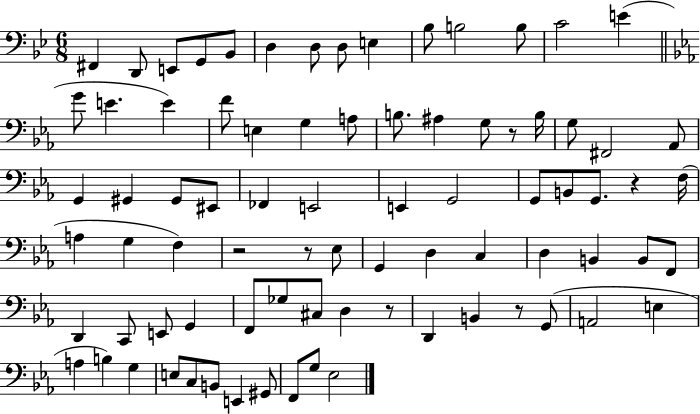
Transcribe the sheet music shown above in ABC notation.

X:1
T:
M:6/8
L:1/8
K:Bb clef=bass
^F,,2 D,, =E,, G,, B,, | D,2 D, D, =E,2 | B, =B,4 =B, | C4 (=E2 ||
K:Eb clef=bass
G =E3 =E2) | F =E,2 G,2 =A, | =B,3/2 ^A,2 G, z =B,/2 | G, ^F,,4 A,, |
G,,2 ^G,,2 ^G,, ^E,, | _F,,2 =E,,4 | =E,,2 G,,4 | G,, =B,, G,,3/2 z2 (F,/2 |
=A,2 G,2 F,2) | z4 z E, | G,,2 D,2 C,2 | D,2 =B,,2 =B,, F,, |
D,,2 C,, =E,, G,,2 | F,, _G, ^C, D,2 z | D,,2 =B,,2 z (G,, | =A,,4 =E,2 |
=A,2 =B,2) G,2 | =E, C, =B,, =E,,2 ^G,, | F,, G, E,4 |]